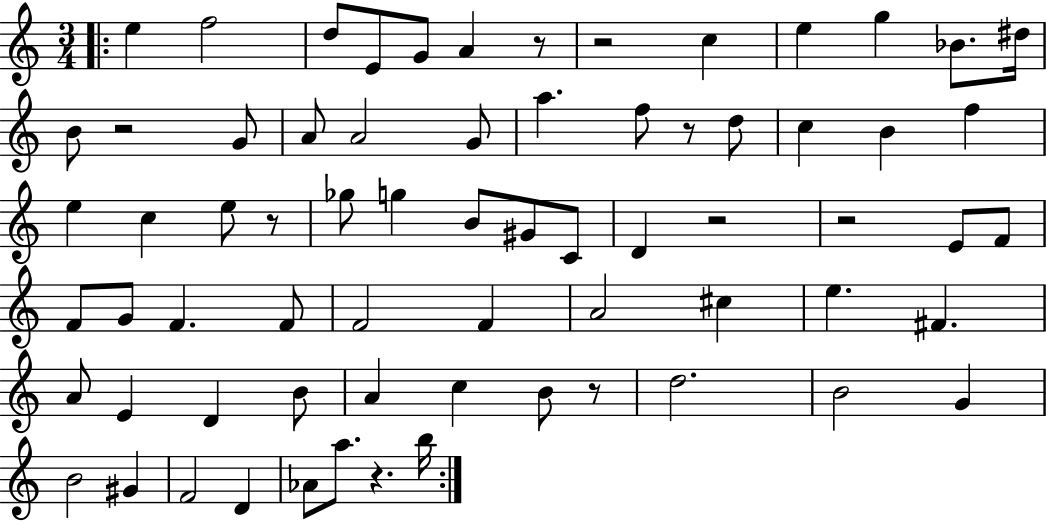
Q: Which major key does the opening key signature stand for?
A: C major